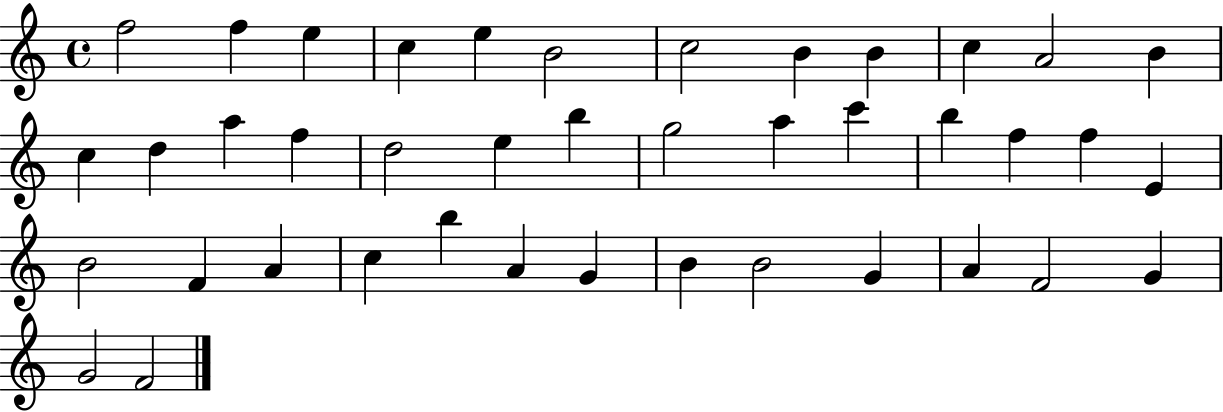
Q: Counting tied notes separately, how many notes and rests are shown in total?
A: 41